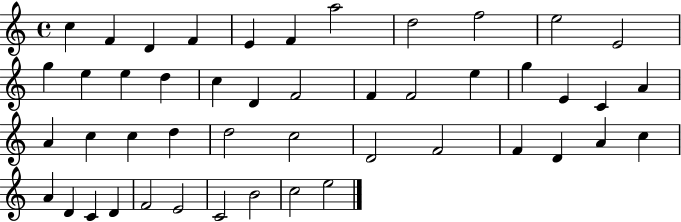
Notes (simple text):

C5/q F4/q D4/q F4/q E4/q F4/q A5/h D5/h F5/h E5/h E4/h G5/q E5/q E5/q D5/q C5/q D4/q F4/h F4/q F4/h E5/q G5/q E4/q C4/q A4/q A4/q C5/q C5/q D5/q D5/h C5/h D4/h F4/h F4/q D4/q A4/q C5/q A4/q D4/q C4/q D4/q F4/h E4/h C4/h B4/h C5/h E5/h